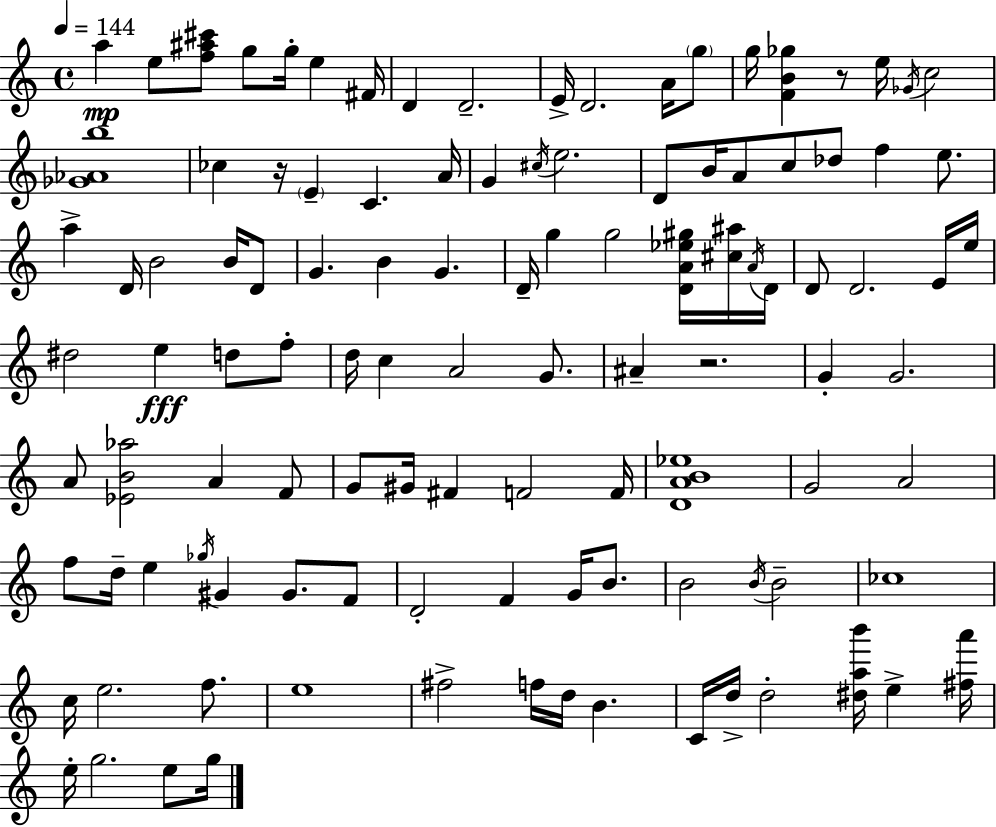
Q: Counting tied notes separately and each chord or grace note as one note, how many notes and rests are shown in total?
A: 111